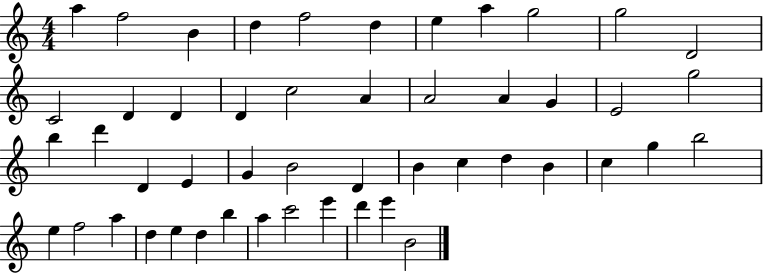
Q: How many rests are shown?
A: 0